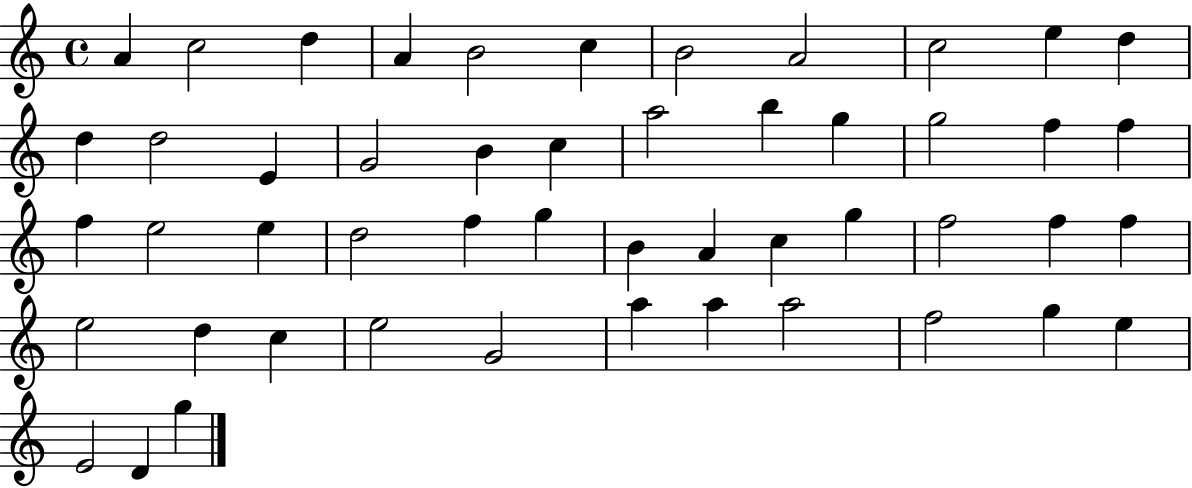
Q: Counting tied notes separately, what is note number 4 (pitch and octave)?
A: A4